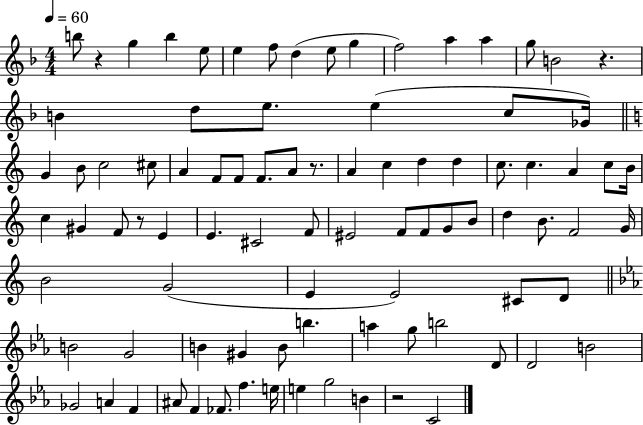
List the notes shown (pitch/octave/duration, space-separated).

B5/e R/q G5/q B5/q E5/e E5/q F5/e D5/q E5/e G5/q F5/h A5/q A5/q G5/e B4/h R/q. B4/q D5/e E5/e. E5/q C5/e Gb4/s G4/q B4/e C5/h C#5/e A4/q F4/e F4/e F4/e. A4/e R/e. A4/q C5/q D5/q D5/q C5/e. C5/q. A4/q C5/e B4/s C5/q G#4/q F4/e R/e E4/q E4/q. C#4/h F4/e E#4/h F4/e F4/e G4/e B4/e D5/q B4/e. F4/h G4/s B4/h G4/h E4/q E4/h C#4/e D4/e B4/h G4/h B4/q G#4/q B4/e B5/q. A5/q G5/e B5/h D4/e D4/h B4/h Gb4/h A4/q F4/q A#4/e F4/q Fb4/e. F5/q. E5/s E5/q G5/h B4/q R/h C4/h